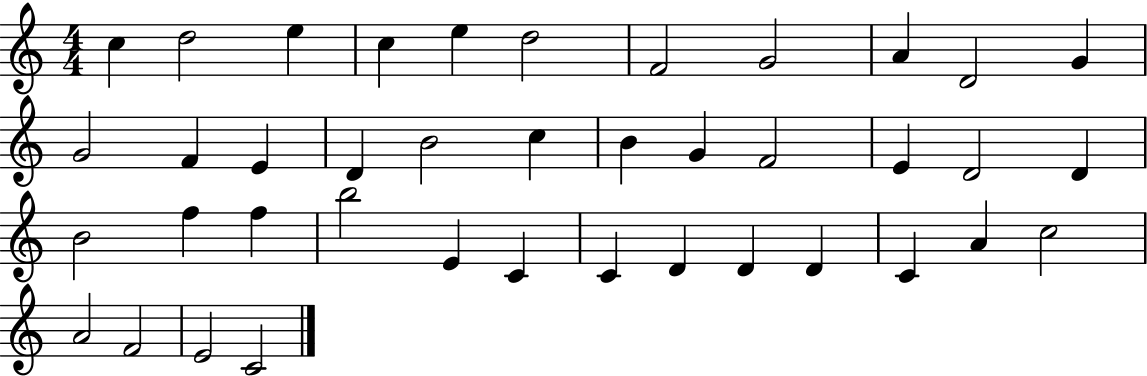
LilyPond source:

{
  \clef treble
  \numericTimeSignature
  \time 4/4
  \key c \major
  c''4 d''2 e''4 | c''4 e''4 d''2 | f'2 g'2 | a'4 d'2 g'4 | \break g'2 f'4 e'4 | d'4 b'2 c''4 | b'4 g'4 f'2 | e'4 d'2 d'4 | \break b'2 f''4 f''4 | b''2 e'4 c'4 | c'4 d'4 d'4 d'4 | c'4 a'4 c''2 | \break a'2 f'2 | e'2 c'2 | \bar "|."
}